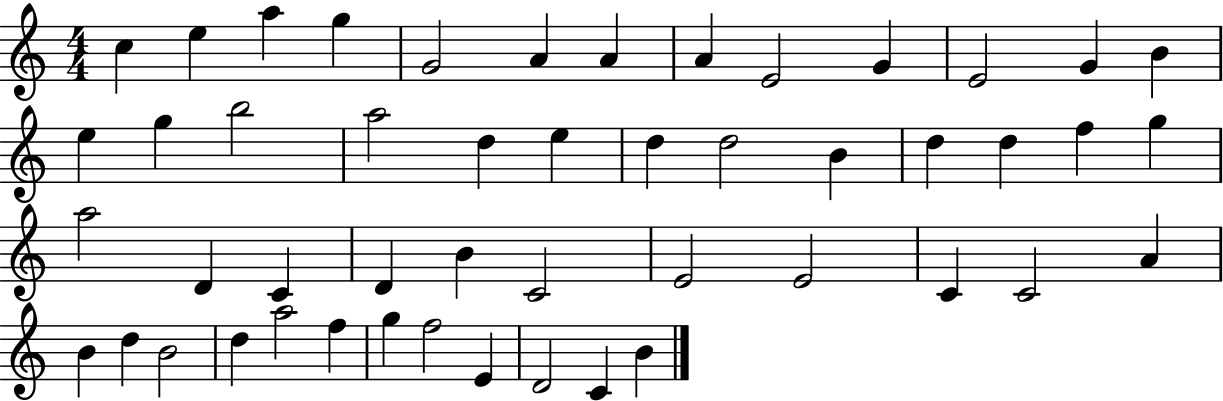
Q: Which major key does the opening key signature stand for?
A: C major